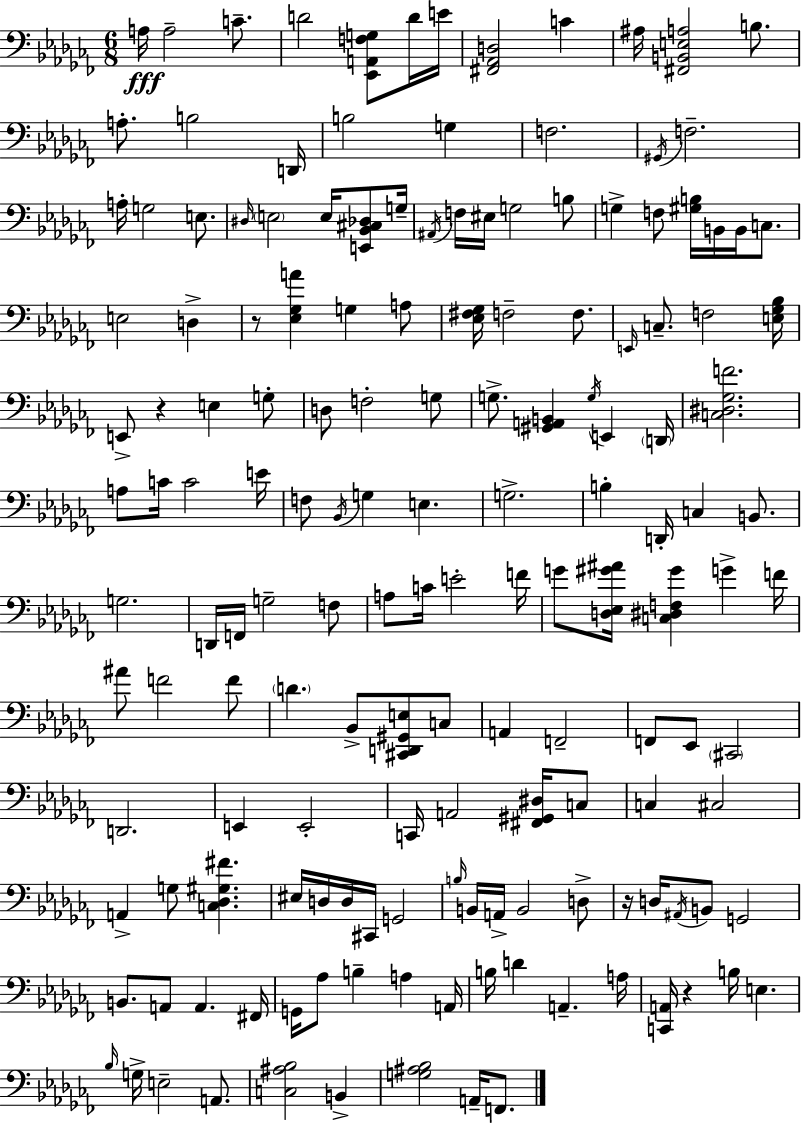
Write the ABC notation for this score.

X:1
T:
M:6/8
L:1/8
K:Abm clef=bass
!fff!=A,/2 !tenuto!=A,4 !tenuto!=C3/2 | =D4 [E,,=A,,=F,=G,] =D/2 =E/2 | [^F,,A,,=D,]4 =C2 | ^A,/2 [^F,,=B,,=E,=A,]4 =B,3/2 |
.=A,3/2 =B,4 =D,,/2 | =B,4 =G,2 | =F,6 | {/^G,,/2} !tenuto!=F,6 |
.=A,/2 =G,4 =E,3/2 | {^D,/2} =E,4 =E,/2 [=E,,B,,^C,_D,] !tenuto!=G,/2 | {/^A,,/2} =F,/2 ^E,/2 =G,4 =B, | !accent!=G,2 =F, [^G,=B,]/2 =B,,/2 =B,,/2 =C,3/2 |
=E,4 !accent!=D,2 | z [E,G,=A]2 =G,2 =A, | [E,^F,G,]/2 !tenuto!=F,4 =F,3/2 | {=E,,/2} !tenuto!=C,3/2 =F,4 [=E,G,B,]/2 |
!accent!=E,, z2 =E,2 .=G, | =D, .=F,4 =G, | !accent!=G,3/2 [^G,,=A,,=B,,]2 {/=G,/2} =E,,2 =D,,/2 | [=C,^D,G,=F]6 |
=A, =C/2 =C4 =E/2 | =F, {/B,,/2} =G,2 =E,3 | !accent!=G,6 | .=B,2 .=D,,/2 =C,2 =B,,3/2 |
=G,6 | =D,,/2 =F,,/2 !tenuto!=G,4 =F, | =A, =C/2 .=E4 =F/2 | =G [=D,E,^G^A]/2 [=C,^D,=F,^G]2 !accent!=G2 =F/2 |
^A =F4 =F | =D3 !accent!B,, [^C,,=D,,^G,,=E,] =C, | =A,,2 !tenuto!=F,,4 | =F,, E,, ^C,,4 |
=D,,6 | =E,,2 .=E,,4 | =C,,/2 =A,,4 [^F,,^G,,^D,]/2 =C, | =C,2 ^C,4 |
!accent!=A,,2 =G, [=C,D,^G,^F]3 | ^E,/2 =D,/2 =D,/2 ^C,,/2 =G,,4 | {=B,/2} =B,,/2 !accent!=A,,/2 =B,,4 !accent!=D, | z/2 =D,/2 {/^A,,/2} =B,, =G,,4 |
=B,,3/2 =A,, =A,,3 ^F,,/2 | =G,,/2 A, !tenuto!=B,2 =A,2 =A,,/2 | =B,/2 =D2 !tenuto!=A,,3 =A,/2 | [=C,,=A,,]/2 z2 =B,/2 =E,3 |
{B,/2} !accent!=G,/2 !tenuto!=E,4 =A,,3/2 | [=C,^A,B,]4 !accent!=B,,2 | [=G,^A,B,]4 !tenuto!=A,,/2 =F,,3/2 |]